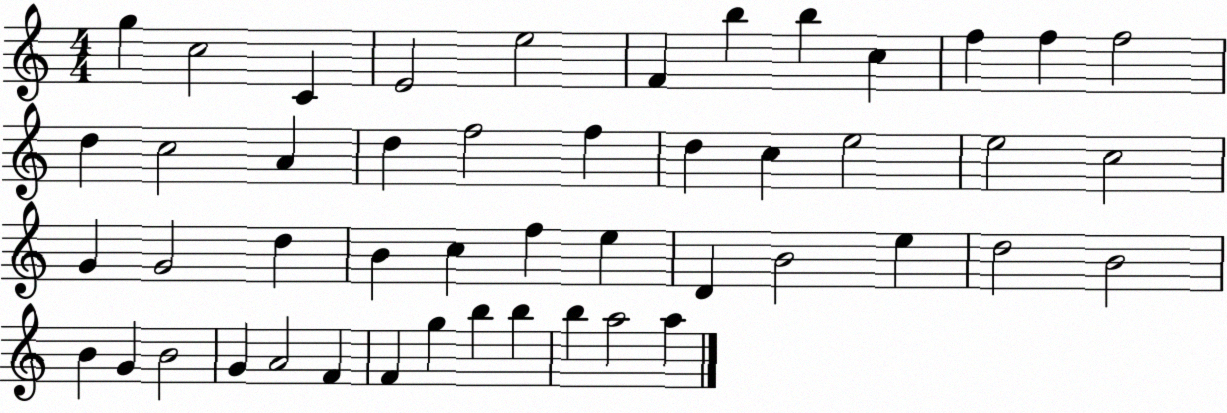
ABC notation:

X:1
T:
M:4/4
L:1/8
K:C
g2 c4 C2 | E4 e4 | F2 b2 b2 c2 | f2 f2 f4 |
d2 c4 A2 | d2 f4 f2 | d2 c2 e4 | e4 c4 |
G2 G4 d2 | B2 c2 f2 e2 | D2 B4 e2 | d4 B4 |
B2 G2 B4 | G2 A4 F2 | F2 g2 b2 b2 | b2 a4 a2 |]